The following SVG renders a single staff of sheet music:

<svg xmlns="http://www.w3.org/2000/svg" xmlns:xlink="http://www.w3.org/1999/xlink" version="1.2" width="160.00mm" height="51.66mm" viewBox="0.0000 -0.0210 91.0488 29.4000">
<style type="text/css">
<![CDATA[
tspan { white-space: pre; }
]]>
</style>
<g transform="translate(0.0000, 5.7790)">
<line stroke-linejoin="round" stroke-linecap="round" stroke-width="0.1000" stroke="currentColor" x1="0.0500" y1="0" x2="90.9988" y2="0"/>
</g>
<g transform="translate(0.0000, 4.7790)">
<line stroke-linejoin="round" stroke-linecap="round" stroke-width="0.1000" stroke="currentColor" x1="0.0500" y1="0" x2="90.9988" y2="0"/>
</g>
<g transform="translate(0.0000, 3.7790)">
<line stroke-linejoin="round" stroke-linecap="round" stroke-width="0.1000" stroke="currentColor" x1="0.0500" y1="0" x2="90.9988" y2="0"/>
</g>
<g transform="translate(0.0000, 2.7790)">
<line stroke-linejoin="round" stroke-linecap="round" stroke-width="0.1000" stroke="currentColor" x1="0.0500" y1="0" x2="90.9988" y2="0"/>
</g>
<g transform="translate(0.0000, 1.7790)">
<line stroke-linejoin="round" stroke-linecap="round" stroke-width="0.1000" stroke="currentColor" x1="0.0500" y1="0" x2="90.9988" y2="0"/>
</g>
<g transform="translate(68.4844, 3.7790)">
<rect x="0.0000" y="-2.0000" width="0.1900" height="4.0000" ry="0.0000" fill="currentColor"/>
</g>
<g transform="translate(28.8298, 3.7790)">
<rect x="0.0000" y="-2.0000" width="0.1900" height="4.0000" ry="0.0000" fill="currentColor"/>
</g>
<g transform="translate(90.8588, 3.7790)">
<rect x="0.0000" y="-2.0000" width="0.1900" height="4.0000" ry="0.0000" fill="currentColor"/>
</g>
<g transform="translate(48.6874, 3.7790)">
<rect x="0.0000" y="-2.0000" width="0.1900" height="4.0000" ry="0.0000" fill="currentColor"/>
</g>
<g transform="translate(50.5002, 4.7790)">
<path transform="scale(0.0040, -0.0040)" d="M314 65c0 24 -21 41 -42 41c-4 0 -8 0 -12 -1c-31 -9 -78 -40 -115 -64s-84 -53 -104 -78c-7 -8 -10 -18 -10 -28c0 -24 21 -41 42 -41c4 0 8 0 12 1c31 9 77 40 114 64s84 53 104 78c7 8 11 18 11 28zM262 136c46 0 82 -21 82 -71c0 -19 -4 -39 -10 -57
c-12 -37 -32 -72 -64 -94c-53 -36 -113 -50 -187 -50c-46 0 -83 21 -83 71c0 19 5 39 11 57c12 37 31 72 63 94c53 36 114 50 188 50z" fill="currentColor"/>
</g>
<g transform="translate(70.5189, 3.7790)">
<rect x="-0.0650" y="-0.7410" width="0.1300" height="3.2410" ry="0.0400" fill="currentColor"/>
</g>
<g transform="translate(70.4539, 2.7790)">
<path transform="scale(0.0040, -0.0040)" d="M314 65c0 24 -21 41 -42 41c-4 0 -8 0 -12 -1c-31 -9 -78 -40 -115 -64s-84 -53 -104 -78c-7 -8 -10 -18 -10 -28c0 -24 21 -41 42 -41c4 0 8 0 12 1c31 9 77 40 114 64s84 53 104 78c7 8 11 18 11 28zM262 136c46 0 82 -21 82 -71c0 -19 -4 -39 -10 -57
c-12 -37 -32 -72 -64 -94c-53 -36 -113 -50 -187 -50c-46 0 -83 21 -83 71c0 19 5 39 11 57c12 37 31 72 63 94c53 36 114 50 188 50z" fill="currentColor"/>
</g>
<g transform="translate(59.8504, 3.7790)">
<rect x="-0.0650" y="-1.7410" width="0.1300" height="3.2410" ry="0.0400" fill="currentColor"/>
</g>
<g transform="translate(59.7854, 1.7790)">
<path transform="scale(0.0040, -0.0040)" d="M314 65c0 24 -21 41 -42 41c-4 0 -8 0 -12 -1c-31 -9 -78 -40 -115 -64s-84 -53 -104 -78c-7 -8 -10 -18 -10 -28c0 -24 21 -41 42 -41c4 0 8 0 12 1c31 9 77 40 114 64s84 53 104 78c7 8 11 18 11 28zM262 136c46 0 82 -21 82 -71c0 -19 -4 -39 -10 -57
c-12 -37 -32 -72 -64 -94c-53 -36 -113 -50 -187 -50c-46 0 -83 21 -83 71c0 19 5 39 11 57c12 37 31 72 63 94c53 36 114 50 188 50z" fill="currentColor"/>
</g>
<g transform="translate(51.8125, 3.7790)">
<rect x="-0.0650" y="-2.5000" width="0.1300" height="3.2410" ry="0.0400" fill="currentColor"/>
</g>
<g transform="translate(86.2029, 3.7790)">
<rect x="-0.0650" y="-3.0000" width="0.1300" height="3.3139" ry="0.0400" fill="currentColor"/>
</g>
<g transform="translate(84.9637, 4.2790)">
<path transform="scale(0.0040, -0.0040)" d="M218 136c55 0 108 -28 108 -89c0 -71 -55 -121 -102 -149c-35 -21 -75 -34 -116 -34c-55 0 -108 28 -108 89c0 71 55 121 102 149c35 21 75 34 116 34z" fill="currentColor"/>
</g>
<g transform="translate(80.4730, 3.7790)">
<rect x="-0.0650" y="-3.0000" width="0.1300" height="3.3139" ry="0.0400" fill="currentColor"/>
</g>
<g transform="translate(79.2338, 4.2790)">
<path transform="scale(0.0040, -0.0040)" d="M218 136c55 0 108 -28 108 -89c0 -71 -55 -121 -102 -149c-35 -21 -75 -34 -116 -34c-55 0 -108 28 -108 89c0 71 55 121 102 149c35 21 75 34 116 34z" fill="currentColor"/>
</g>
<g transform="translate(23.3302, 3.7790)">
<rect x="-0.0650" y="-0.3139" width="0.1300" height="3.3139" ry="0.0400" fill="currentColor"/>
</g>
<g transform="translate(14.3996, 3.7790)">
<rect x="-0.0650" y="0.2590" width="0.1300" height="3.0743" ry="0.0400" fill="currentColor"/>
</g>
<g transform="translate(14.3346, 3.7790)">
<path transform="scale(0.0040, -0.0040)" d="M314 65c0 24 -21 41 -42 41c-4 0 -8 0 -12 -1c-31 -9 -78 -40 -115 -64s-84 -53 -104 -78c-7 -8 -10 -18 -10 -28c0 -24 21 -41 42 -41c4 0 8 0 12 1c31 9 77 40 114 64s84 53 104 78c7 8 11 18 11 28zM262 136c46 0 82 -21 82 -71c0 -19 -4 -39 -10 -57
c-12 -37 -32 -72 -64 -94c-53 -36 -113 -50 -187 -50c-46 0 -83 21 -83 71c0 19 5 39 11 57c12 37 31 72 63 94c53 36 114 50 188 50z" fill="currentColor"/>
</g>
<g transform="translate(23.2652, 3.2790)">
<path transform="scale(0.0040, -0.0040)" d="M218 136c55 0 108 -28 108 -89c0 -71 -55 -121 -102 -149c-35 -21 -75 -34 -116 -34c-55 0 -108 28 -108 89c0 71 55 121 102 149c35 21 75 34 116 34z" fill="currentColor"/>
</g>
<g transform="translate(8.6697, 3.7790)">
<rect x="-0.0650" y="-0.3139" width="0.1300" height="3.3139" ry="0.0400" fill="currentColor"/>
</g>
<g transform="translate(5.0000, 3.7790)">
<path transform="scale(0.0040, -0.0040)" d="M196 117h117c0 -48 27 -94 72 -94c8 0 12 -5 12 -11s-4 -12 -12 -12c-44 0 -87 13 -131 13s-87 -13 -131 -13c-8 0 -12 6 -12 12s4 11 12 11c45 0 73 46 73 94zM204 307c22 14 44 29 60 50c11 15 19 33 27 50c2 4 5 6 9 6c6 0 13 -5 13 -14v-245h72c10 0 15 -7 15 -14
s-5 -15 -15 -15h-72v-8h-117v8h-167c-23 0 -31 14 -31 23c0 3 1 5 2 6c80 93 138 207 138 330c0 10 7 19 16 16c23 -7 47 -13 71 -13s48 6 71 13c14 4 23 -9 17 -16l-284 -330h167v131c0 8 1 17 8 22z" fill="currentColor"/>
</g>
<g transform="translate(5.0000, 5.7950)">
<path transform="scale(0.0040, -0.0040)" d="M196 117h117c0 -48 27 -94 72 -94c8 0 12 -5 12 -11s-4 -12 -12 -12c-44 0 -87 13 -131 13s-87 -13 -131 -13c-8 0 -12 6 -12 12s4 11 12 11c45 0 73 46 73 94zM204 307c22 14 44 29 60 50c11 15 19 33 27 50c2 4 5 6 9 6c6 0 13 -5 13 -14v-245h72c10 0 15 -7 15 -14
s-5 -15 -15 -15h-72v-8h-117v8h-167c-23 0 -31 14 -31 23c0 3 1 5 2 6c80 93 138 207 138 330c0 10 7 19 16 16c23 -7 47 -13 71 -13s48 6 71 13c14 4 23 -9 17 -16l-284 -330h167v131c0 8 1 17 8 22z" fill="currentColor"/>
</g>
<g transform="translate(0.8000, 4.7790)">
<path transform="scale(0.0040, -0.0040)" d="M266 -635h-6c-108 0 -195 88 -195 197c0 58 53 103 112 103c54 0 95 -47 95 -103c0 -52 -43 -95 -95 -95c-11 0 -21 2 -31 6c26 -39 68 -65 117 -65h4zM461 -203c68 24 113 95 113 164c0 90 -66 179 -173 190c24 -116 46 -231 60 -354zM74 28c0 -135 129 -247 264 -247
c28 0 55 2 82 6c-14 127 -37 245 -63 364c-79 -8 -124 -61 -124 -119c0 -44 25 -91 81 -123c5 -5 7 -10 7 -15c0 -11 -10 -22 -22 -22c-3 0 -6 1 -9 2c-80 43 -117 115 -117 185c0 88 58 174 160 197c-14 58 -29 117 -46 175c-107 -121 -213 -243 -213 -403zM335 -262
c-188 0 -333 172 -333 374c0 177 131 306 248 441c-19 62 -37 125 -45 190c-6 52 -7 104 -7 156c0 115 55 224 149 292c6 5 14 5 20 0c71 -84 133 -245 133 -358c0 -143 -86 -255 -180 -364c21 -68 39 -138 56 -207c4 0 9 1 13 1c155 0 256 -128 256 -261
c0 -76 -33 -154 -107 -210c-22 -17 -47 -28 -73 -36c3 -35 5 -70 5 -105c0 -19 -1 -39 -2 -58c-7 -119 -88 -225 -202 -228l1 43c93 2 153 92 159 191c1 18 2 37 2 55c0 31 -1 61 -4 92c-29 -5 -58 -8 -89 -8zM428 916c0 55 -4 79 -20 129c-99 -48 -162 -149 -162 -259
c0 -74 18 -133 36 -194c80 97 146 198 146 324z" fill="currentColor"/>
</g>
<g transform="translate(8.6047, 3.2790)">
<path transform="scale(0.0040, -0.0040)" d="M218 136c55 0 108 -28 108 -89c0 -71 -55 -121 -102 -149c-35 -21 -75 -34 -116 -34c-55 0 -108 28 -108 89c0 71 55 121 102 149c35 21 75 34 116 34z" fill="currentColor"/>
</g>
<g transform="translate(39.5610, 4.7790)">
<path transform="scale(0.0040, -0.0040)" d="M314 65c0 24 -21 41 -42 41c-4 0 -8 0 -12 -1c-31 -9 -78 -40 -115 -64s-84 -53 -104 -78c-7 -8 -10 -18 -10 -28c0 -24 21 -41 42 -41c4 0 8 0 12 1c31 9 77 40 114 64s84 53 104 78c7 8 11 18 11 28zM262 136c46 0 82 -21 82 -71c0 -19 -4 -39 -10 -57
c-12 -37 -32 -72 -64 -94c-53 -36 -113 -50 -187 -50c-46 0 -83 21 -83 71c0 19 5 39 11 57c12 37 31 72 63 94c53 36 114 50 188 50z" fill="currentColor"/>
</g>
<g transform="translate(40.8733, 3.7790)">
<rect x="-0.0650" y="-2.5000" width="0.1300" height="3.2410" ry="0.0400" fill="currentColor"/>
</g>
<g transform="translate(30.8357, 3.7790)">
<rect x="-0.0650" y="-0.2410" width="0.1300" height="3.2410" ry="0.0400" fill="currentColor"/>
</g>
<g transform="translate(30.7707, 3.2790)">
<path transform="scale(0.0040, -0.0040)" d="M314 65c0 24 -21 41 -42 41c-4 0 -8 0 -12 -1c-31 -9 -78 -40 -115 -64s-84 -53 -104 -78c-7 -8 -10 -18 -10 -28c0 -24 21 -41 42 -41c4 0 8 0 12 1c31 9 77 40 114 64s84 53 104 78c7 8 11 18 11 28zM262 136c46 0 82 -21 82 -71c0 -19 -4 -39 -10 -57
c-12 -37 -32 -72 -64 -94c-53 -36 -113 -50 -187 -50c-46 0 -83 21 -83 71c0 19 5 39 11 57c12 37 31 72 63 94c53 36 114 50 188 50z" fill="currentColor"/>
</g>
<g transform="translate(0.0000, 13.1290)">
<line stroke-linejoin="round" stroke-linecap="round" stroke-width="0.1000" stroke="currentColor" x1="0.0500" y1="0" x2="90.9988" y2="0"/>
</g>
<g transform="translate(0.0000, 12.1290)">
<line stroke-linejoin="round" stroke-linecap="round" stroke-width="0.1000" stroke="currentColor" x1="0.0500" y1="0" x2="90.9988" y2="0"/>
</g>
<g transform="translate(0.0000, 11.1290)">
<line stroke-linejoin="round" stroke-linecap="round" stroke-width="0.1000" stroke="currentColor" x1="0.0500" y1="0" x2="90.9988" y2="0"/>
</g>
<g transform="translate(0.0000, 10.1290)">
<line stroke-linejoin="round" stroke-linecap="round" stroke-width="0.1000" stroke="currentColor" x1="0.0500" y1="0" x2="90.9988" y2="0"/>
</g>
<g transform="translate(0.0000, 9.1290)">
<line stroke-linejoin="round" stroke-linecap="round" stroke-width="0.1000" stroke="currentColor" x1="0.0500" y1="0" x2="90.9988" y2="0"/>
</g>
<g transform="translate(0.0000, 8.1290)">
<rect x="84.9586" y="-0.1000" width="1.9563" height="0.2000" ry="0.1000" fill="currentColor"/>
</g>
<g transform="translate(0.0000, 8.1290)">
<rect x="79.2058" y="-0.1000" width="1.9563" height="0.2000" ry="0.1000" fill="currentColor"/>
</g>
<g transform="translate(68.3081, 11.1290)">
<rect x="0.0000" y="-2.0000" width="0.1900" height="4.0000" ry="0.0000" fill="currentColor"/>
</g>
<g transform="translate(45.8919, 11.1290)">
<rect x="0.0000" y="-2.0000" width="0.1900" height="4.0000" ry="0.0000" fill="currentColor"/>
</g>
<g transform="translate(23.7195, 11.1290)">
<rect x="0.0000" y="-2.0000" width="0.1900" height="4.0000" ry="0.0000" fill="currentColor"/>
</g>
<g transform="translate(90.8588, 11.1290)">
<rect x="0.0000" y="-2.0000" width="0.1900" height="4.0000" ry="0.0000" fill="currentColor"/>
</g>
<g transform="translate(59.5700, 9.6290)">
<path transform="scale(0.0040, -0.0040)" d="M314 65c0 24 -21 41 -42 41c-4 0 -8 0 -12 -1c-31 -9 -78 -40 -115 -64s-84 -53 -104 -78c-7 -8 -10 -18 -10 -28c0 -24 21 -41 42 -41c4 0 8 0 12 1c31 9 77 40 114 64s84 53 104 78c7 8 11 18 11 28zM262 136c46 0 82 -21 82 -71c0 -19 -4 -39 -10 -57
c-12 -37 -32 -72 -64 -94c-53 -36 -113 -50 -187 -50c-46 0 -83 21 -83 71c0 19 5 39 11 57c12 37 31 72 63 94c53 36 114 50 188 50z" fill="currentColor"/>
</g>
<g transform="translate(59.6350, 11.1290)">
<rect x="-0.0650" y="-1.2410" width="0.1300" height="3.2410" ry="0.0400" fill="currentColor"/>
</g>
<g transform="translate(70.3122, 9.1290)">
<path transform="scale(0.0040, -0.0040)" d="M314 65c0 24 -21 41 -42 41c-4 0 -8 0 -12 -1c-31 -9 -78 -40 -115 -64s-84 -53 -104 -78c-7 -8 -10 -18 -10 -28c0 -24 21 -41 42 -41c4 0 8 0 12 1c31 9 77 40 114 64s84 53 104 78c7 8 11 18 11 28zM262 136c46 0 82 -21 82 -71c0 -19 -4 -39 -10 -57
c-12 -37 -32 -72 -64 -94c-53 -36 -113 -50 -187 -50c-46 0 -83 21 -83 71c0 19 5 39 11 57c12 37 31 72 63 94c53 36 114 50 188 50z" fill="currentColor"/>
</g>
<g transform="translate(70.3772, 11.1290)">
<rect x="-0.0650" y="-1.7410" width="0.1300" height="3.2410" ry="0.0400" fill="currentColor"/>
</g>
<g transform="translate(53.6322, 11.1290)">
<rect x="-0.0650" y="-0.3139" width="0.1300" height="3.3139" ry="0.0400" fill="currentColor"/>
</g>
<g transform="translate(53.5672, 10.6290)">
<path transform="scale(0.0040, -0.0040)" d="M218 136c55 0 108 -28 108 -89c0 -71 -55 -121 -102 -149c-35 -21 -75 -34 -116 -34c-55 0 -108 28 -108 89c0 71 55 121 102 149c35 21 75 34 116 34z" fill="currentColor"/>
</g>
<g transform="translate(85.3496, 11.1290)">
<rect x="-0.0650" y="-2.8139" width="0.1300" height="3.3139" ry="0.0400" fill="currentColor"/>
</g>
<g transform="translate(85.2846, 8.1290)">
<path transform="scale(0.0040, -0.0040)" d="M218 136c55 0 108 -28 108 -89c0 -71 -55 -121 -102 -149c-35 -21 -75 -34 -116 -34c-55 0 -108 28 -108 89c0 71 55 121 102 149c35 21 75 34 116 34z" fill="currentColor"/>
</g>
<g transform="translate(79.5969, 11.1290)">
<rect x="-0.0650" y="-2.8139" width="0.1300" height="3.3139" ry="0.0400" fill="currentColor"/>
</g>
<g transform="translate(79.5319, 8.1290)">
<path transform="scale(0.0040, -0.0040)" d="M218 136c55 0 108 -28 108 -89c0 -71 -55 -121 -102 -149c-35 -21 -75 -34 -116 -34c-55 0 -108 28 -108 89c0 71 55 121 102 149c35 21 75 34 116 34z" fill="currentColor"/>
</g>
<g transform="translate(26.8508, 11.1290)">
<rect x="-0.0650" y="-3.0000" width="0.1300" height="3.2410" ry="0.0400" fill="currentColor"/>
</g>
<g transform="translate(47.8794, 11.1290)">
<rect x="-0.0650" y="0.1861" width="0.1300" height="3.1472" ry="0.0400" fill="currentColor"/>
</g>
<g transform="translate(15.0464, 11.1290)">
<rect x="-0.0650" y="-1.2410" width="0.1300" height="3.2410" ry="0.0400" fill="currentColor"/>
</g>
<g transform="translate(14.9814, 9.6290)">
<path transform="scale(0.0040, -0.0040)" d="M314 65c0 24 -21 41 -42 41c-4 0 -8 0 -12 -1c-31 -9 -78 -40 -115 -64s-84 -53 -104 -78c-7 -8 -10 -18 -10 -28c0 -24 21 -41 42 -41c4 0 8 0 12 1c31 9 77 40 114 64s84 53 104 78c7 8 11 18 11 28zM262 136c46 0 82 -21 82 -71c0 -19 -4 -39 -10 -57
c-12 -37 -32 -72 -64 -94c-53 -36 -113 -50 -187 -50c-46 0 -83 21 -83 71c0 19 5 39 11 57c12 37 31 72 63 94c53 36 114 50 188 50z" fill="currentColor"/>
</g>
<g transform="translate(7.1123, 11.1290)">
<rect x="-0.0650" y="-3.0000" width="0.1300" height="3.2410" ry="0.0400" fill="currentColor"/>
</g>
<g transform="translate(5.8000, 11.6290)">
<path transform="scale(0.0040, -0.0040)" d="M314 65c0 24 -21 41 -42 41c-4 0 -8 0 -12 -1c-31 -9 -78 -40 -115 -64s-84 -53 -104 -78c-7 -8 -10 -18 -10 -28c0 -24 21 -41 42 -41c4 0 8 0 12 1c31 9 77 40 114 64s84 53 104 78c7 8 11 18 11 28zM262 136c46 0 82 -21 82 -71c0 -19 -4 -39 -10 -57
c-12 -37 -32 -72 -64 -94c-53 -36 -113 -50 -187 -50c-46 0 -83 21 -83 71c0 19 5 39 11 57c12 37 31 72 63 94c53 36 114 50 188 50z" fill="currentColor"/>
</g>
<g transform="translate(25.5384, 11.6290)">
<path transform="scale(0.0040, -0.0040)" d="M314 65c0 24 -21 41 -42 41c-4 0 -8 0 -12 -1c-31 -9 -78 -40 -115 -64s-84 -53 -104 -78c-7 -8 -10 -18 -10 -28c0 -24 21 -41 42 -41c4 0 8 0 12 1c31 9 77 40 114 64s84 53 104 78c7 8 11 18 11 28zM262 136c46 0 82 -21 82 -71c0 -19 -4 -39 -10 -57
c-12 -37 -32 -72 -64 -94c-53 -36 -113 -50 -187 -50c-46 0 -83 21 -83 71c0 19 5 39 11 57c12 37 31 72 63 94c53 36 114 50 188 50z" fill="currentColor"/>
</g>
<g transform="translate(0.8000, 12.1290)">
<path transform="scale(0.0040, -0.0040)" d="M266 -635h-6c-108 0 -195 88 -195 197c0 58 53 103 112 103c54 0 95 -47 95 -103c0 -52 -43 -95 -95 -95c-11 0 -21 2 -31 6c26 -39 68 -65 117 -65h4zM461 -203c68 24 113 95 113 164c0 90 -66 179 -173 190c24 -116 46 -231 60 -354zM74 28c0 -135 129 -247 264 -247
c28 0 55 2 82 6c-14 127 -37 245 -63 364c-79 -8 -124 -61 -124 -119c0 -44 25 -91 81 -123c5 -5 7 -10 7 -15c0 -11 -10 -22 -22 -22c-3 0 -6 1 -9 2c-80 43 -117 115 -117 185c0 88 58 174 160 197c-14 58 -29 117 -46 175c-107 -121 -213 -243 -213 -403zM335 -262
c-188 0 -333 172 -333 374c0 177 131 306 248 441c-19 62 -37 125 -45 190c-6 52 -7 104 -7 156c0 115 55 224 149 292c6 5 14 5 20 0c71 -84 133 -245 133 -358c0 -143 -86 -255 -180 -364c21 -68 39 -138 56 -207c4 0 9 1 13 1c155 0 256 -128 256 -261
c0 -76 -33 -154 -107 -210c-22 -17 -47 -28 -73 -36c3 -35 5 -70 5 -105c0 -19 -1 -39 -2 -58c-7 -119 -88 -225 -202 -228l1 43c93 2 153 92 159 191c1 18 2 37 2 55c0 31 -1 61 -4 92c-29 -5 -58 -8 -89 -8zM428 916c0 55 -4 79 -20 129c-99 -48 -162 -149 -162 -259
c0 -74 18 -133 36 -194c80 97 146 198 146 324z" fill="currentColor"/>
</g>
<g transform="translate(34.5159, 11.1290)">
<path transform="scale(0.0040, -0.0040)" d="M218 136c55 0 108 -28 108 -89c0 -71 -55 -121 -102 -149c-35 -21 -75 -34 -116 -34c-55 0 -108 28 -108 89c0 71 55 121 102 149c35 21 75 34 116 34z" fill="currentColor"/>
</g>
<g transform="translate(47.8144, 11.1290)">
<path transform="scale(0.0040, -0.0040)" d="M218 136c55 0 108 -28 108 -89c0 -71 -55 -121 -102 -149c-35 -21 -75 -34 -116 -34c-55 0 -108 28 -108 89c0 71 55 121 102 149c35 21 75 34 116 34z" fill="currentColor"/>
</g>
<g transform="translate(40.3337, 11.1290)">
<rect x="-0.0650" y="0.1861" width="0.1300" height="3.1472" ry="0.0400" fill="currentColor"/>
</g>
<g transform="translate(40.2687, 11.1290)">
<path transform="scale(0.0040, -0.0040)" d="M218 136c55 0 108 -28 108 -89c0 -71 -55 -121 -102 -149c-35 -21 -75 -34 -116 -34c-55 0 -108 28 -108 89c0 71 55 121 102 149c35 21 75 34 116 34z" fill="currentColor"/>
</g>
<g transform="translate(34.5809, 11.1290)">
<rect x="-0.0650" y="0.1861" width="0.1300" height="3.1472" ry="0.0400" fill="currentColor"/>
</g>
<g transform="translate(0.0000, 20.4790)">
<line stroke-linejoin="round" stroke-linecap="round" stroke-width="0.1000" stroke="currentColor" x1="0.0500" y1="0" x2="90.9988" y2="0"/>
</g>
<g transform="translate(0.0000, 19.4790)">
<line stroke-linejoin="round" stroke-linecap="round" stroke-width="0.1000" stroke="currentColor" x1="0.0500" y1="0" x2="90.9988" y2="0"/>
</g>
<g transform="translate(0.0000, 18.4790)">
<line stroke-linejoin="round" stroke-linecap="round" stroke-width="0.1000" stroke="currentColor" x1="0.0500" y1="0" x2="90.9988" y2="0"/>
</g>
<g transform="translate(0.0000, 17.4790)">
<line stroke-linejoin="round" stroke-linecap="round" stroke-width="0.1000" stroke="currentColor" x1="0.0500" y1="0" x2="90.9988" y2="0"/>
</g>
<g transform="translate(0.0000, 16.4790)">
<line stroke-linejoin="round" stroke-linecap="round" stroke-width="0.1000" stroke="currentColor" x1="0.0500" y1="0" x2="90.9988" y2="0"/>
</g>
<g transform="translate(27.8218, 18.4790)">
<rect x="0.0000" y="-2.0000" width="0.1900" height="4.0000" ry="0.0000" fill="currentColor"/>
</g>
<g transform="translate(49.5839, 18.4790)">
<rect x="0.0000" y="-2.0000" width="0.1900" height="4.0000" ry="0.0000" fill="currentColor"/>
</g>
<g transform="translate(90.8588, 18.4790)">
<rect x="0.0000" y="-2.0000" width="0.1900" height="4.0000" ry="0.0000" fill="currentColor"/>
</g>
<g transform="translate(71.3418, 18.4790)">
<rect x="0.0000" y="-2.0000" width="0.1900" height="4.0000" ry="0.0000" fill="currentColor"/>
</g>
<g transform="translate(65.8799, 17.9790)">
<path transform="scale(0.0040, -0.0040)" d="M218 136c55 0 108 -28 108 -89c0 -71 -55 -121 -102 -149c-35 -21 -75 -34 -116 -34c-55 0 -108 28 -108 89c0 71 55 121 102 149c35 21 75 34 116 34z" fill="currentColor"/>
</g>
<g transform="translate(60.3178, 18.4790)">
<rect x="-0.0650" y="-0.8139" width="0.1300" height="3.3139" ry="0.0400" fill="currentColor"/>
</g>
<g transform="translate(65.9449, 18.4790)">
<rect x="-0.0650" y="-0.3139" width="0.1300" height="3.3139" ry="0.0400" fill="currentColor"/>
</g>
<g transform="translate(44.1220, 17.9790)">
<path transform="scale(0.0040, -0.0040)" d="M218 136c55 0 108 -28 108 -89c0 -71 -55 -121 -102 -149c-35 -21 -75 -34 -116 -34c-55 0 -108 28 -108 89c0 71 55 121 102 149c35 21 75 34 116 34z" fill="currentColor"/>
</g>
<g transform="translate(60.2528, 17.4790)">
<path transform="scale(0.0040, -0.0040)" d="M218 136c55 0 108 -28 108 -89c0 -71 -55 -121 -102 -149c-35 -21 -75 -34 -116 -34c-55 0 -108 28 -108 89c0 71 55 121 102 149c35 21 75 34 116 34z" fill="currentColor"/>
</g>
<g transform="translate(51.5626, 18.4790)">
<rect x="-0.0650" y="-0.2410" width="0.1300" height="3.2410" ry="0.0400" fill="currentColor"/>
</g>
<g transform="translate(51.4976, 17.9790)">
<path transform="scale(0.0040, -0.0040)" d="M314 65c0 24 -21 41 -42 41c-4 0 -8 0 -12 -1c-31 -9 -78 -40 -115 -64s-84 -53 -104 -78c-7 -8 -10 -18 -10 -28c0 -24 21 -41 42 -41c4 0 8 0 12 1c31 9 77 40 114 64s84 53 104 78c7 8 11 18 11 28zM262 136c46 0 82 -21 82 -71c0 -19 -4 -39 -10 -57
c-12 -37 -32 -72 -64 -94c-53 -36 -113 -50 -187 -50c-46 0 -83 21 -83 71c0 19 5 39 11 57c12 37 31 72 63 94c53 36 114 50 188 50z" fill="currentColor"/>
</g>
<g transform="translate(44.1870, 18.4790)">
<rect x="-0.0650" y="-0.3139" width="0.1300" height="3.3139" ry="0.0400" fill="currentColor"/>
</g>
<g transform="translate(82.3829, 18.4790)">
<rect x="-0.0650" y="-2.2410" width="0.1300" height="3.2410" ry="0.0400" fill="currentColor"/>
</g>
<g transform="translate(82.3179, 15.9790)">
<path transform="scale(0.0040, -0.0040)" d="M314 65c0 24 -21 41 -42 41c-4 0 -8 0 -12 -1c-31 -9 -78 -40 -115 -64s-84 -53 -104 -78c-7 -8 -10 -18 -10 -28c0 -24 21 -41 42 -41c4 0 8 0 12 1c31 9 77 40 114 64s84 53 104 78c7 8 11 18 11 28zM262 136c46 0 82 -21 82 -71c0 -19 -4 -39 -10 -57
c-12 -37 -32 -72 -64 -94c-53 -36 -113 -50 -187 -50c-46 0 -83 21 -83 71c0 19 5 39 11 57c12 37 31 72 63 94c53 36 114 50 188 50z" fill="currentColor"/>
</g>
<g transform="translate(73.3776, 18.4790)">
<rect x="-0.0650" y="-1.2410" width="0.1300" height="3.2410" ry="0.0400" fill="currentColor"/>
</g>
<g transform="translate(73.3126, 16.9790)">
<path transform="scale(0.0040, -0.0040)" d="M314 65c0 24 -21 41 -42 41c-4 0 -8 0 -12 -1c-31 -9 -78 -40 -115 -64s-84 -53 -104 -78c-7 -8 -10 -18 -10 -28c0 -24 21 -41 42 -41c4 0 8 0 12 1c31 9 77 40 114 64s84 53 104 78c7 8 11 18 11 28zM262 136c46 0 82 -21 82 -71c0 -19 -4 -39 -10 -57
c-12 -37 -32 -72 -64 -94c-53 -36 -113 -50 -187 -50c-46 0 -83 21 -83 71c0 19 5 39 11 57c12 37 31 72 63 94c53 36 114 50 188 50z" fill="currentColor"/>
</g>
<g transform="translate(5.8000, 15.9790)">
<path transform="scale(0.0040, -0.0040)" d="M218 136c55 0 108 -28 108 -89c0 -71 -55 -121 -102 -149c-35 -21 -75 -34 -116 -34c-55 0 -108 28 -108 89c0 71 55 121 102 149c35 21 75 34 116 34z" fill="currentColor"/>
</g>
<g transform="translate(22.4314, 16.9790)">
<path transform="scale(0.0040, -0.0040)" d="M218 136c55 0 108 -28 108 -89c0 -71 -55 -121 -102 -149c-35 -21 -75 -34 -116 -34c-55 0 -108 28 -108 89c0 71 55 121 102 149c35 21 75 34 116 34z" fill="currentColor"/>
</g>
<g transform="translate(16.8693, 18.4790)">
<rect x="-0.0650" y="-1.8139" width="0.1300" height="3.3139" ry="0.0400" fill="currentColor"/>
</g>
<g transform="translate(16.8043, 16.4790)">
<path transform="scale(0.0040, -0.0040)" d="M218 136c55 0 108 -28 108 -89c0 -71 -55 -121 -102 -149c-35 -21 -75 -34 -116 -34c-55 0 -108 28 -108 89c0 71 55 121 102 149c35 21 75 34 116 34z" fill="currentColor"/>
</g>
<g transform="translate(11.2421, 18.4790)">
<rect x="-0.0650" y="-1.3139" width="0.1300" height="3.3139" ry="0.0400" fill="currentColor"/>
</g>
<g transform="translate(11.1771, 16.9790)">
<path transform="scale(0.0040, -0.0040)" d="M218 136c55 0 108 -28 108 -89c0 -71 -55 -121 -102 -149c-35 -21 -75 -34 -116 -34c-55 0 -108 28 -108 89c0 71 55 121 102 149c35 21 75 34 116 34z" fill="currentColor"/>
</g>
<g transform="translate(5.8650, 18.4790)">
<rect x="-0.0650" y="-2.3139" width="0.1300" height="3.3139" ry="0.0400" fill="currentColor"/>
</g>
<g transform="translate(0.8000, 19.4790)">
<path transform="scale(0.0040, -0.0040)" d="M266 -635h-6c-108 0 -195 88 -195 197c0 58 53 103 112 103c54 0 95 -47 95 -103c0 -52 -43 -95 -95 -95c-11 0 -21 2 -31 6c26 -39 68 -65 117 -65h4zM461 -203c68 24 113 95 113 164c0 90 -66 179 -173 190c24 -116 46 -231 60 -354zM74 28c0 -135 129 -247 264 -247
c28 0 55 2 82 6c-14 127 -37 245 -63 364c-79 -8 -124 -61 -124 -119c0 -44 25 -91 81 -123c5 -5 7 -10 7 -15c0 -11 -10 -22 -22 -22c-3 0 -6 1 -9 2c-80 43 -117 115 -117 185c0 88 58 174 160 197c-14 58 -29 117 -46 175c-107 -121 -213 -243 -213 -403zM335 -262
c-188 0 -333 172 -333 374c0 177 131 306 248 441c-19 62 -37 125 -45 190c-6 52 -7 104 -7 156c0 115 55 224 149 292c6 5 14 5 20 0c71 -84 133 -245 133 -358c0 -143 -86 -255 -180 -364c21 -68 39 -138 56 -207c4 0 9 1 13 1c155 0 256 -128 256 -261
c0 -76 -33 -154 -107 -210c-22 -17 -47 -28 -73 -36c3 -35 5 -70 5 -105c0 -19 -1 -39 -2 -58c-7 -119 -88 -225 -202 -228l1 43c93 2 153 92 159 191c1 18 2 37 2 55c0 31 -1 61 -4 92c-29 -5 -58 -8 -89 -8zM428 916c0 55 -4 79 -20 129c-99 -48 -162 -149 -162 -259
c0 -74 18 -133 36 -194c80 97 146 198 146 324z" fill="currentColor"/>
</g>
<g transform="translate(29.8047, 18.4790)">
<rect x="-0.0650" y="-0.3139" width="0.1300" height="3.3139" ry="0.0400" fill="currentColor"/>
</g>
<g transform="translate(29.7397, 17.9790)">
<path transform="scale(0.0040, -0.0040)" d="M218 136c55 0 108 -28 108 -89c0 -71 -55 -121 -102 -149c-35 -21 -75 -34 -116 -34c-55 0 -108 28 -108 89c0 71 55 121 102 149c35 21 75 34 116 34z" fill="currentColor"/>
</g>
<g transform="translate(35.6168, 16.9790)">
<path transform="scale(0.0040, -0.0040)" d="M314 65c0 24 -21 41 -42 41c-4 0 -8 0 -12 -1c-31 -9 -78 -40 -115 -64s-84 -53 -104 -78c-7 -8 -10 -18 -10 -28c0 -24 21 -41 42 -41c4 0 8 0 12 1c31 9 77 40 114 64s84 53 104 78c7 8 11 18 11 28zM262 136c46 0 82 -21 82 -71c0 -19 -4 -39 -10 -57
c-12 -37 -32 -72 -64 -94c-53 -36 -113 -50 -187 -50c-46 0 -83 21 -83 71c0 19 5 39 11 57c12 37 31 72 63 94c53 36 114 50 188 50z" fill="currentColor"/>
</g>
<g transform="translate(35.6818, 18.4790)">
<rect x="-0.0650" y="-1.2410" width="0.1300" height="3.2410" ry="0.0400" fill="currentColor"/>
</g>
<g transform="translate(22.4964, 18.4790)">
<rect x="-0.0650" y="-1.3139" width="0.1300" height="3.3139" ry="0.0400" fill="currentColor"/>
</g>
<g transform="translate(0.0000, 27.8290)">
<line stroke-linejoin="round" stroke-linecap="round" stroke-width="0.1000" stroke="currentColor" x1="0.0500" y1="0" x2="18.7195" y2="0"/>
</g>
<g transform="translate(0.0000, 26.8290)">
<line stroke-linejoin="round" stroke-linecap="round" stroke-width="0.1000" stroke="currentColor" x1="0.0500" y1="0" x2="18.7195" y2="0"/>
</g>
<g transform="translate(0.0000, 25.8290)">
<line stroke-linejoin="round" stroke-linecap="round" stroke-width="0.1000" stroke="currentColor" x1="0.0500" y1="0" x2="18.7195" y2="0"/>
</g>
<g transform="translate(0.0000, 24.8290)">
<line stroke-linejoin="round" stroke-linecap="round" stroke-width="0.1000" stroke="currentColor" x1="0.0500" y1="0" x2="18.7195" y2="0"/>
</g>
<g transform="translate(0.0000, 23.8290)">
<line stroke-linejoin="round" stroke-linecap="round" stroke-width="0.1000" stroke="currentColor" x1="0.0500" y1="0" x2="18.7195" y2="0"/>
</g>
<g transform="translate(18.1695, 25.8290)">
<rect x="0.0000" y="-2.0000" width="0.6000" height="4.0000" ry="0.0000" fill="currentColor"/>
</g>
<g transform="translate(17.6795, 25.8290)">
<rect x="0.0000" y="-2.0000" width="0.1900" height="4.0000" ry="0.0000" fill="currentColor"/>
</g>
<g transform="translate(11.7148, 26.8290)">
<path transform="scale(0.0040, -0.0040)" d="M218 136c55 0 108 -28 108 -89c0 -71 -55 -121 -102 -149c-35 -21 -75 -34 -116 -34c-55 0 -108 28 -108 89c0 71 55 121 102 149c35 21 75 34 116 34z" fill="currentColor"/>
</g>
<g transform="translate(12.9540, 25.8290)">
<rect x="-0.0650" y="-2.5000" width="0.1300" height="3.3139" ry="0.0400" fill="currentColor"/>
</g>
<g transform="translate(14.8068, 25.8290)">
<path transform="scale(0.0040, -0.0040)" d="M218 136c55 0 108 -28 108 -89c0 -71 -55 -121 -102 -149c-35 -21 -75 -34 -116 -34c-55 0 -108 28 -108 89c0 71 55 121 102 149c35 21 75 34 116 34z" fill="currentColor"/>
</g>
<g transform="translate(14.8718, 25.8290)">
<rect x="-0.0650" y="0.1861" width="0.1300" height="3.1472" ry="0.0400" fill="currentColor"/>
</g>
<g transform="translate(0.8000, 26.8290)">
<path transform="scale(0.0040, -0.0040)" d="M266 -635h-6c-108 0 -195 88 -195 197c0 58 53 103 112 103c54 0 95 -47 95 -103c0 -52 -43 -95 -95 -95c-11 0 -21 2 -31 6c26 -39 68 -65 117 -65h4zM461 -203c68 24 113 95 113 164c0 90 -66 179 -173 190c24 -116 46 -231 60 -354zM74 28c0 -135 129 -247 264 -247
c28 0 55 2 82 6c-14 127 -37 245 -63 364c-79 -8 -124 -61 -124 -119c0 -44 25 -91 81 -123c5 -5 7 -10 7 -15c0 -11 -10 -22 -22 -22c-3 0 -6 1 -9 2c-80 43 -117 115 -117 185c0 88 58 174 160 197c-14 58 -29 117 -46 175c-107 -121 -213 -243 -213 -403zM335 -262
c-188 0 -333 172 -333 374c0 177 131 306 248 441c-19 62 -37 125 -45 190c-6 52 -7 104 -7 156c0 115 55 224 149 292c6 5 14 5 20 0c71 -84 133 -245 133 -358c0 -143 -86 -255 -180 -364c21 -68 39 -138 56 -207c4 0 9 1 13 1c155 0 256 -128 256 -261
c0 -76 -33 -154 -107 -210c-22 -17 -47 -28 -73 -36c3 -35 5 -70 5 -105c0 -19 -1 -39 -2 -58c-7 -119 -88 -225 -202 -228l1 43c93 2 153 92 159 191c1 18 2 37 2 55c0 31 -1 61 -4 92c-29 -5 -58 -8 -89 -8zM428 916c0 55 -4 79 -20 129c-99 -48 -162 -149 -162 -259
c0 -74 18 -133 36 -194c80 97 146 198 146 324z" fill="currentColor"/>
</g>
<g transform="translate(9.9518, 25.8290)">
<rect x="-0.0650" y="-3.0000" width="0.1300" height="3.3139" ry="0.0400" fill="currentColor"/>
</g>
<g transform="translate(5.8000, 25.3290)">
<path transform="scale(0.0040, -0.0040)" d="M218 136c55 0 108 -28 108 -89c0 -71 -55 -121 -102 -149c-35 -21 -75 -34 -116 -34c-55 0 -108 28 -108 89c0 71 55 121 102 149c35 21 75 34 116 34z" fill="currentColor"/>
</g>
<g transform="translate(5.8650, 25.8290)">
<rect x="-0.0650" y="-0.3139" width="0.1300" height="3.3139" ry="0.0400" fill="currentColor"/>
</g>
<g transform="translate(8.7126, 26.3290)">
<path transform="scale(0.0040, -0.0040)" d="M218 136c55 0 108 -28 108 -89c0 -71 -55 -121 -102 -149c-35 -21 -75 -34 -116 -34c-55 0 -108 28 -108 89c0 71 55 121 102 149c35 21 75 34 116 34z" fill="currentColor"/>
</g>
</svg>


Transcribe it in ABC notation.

X:1
T:
M:4/4
L:1/8
K:C
c2 B4 c2 | c4 G4 | G4 f4 | d4 A2 A2 |
A4 e4 | A4 B2 B2 | B2 c2 e4 | f4 a2 a2 |
g2 e2 f2 e2 | c2 e4 c2 | c4 d2 c2 | e4 g4 |
c2 A2 G2 B2 |]